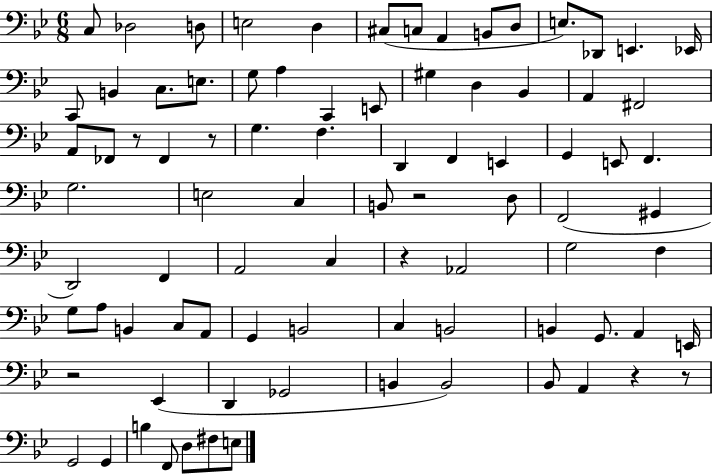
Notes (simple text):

C3/e Db3/h D3/e E3/h D3/q C#3/e C3/e A2/q B2/e D3/e E3/e. Db2/e E2/q. Eb2/s C2/e B2/q C3/e. E3/e. G3/e A3/q C2/q E2/e G#3/q D3/q Bb2/q A2/q F#2/h A2/e Fb2/e R/e Fb2/q R/e G3/q. F3/q. D2/q F2/q E2/q G2/q E2/e F2/q. G3/h. E3/h C3/q B2/e R/h D3/e F2/h G#2/q D2/h F2/q A2/h C3/q R/q Ab2/h G3/h F3/q G3/e A3/e B2/q C3/e A2/e G2/q B2/h C3/q B2/h B2/q G2/e. A2/q E2/s R/h Eb2/q D2/q Gb2/h B2/q B2/h Bb2/e A2/q R/q R/e G2/h G2/q B3/q F2/e D3/e F#3/e E3/e